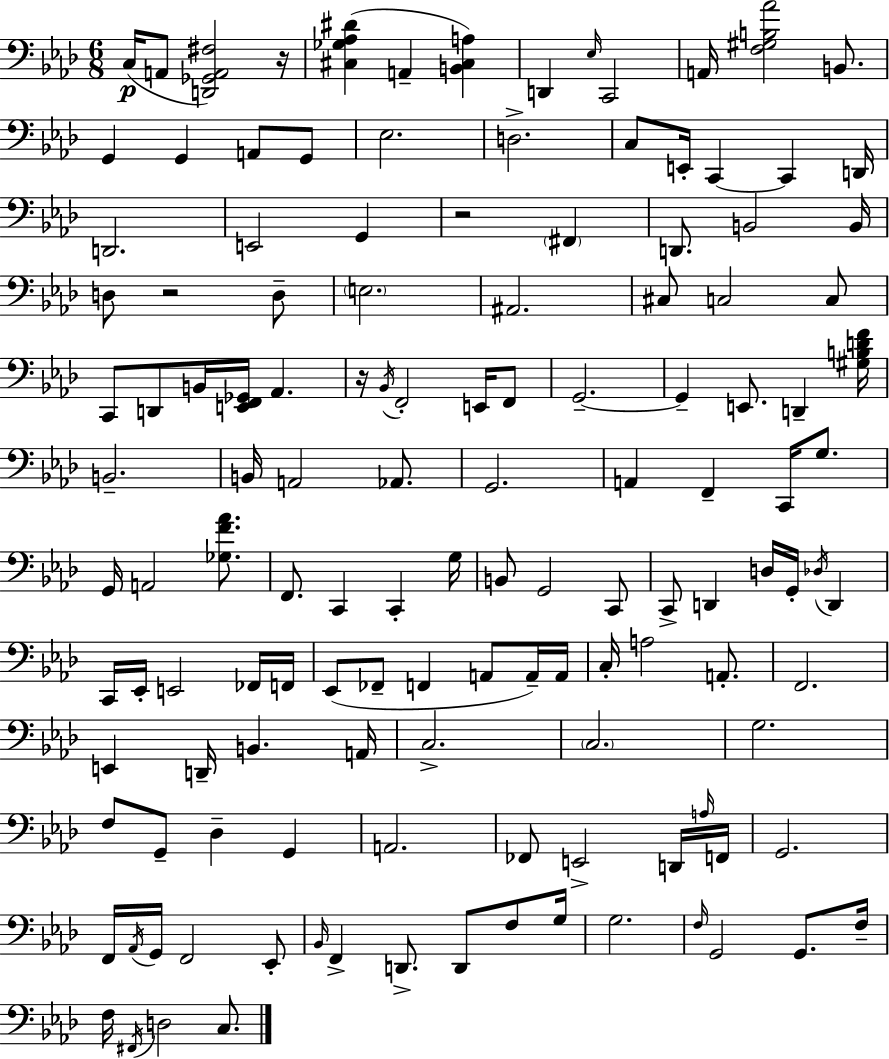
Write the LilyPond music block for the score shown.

{
  \clef bass
  \numericTimeSignature
  \time 6/8
  \key f \minor
  c16(\p a,8 <d, ges, a, fis>2) r16 | <cis ges aes dis'>4( a,4-- <b, cis a>4) | d,4 \grace { ees16 } c,2 | a,16 <f gis b aes'>2 b,8. | \break g,4 g,4 a,8 g,8 | ees2. | d2.-> | c8 e,16-. c,4~ c,4 d,16 | \break d,2. | e,2 g,4 | r2 \parenthesize fis,4 | d,8. b,2 b,16 | \break d8 r2 d8-- | \parenthesize e2. | ais,2. | cis8 c2 c8 | \break c,8 d,8 b,16 <e, f, ges,>16 aes,4. | r16 \acciaccatura { bes,16 } f,2-. e,16 f,8 | g,2.--~ | g,4-- e,8. d,4-- <gis b d' f'>16 | \break b,2.-- | b,16 a,2 aes,8. | g,2. | a,4 f,4-- c,16 g8. | \break g,16 a,2 <ges f' aes'>8. | f,8. c,4 c,4-. g16 | b,8 g,2 c,8 | c,8-> d,4 d16 g,16-. \acciaccatura { des16 } d,4 | \break c,16 ees,16-. e,2 fes,16 f,16 | ees,8( fes,8-- f,4 a,8 a,16--) a,16 | c16-. a2 a,8.-. | f,2. | \break e,4 d,16-- b,4. a,16 | c2.-> | \parenthesize c2. | g2. | \break f8 g,8-- des4-- g,4 | a,2. | fes,8 e,2-> d,16 \grace { a16 } f,16 | g,2. | \break f,16 \acciaccatura { aes,16 } g,16 f,2 ees,8-. | \grace { bes,16 } f,4-> d,8.-> d,8 f8 g16 | g2. | \grace { f16 } g,2 g,8. f16-- | \break f16 \acciaccatura { fis,16 } d2 c8. | \bar "|."
}